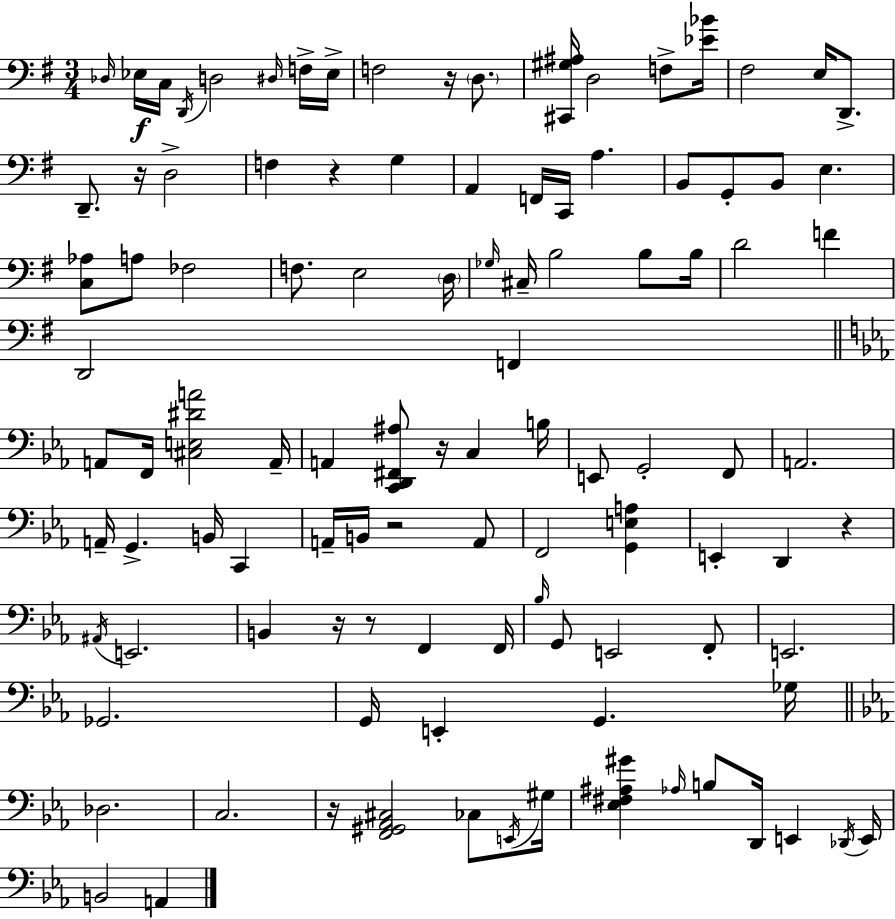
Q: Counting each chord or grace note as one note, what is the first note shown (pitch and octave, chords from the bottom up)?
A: Db3